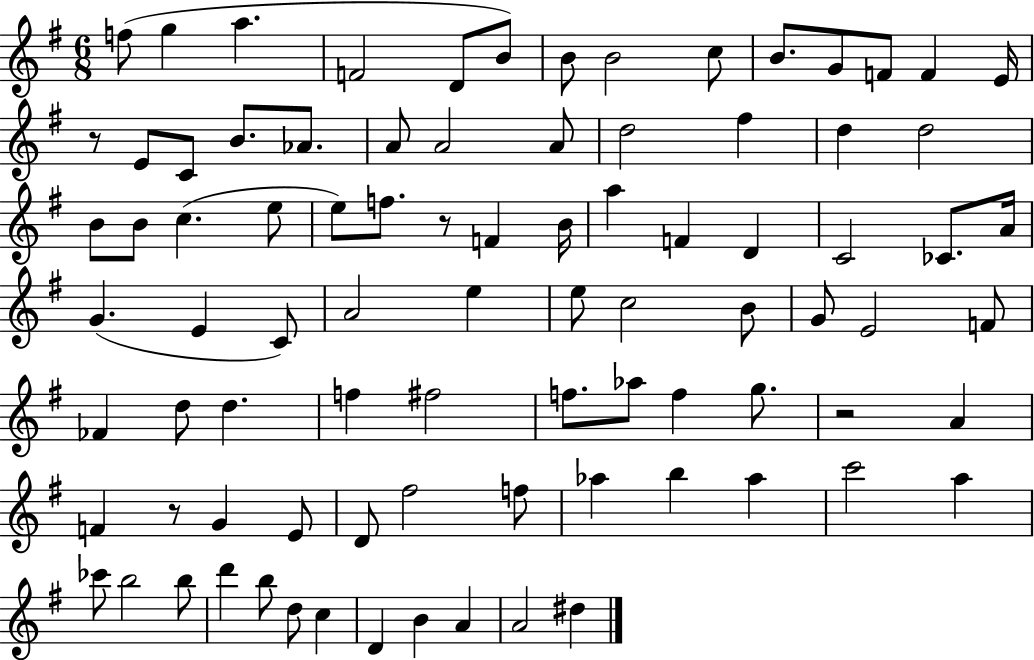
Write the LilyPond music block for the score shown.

{
  \clef treble
  \numericTimeSignature
  \time 6/8
  \key g \major
  f''8( g''4 a''4. | f'2 d'8 b'8) | b'8 b'2 c''8 | b'8. g'8 f'8 f'4 e'16 | \break r8 e'8 c'8 b'8. aes'8. | a'8 a'2 a'8 | d''2 fis''4 | d''4 d''2 | \break b'8 b'8 c''4.( e''8 | e''8) f''8. r8 f'4 b'16 | a''4 f'4 d'4 | c'2 ces'8. a'16 | \break g'4.( e'4 c'8) | a'2 e''4 | e''8 c''2 b'8 | g'8 e'2 f'8 | \break fes'4 d''8 d''4. | f''4 fis''2 | f''8. aes''8 f''4 g''8. | r2 a'4 | \break f'4 r8 g'4 e'8 | d'8 fis''2 f''8 | aes''4 b''4 aes''4 | c'''2 a''4 | \break ces'''8 b''2 b''8 | d'''4 b''8 d''8 c''4 | d'4 b'4 a'4 | a'2 dis''4 | \break \bar "|."
}